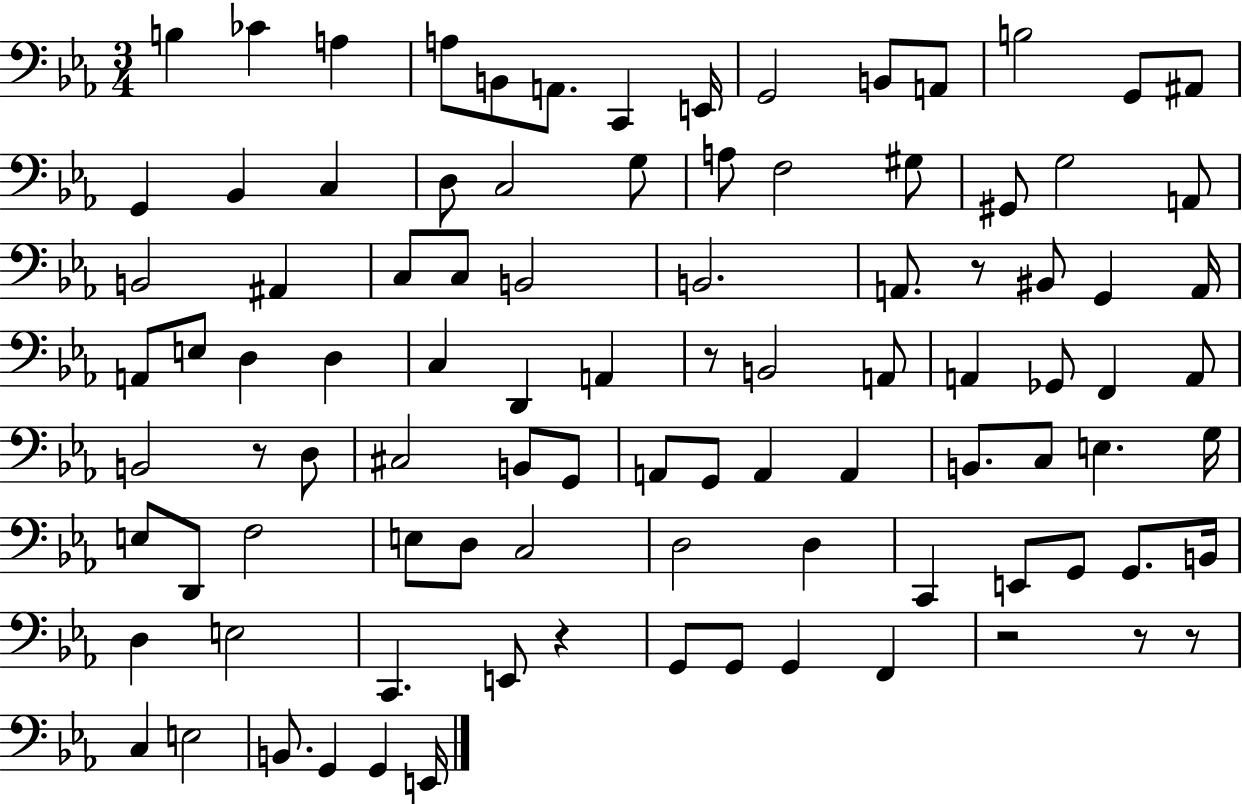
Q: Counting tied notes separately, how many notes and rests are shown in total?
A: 96